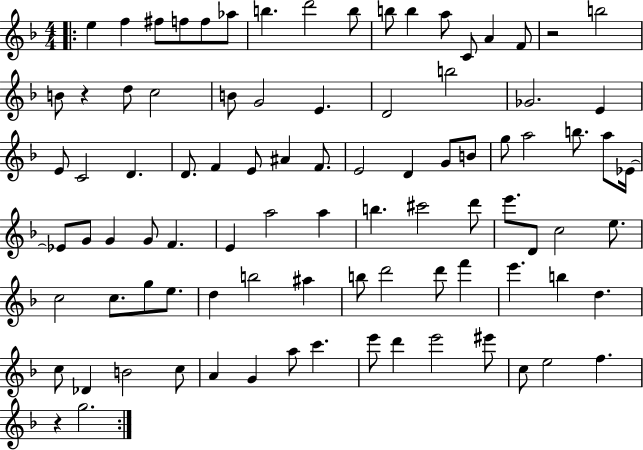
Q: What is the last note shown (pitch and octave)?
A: G5